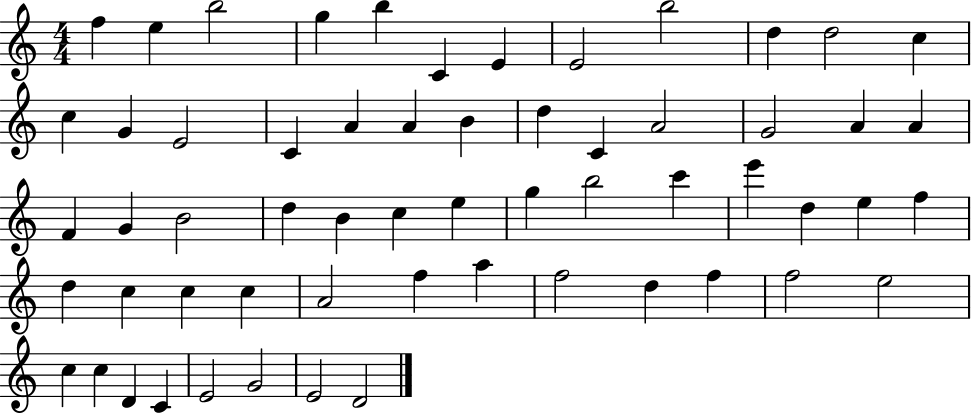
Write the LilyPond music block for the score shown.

{
  \clef treble
  \numericTimeSignature
  \time 4/4
  \key c \major
  f''4 e''4 b''2 | g''4 b''4 c'4 e'4 | e'2 b''2 | d''4 d''2 c''4 | \break c''4 g'4 e'2 | c'4 a'4 a'4 b'4 | d''4 c'4 a'2 | g'2 a'4 a'4 | \break f'4 g'4 b'2 | d''4 b'4 c''4 e''4 | g''4 b''2 c'''4 | e'''4 d''4 e''4 f''4 | \break d''4 c''4 c''4 c''4 | a'2 f''4 a''4 | f''2 d''4 f''4 | f''2 e''2 | \break c''4 c''4 d'4 c'4 | e'2 g'2 | e'2 d'2 | \bar "|."
}